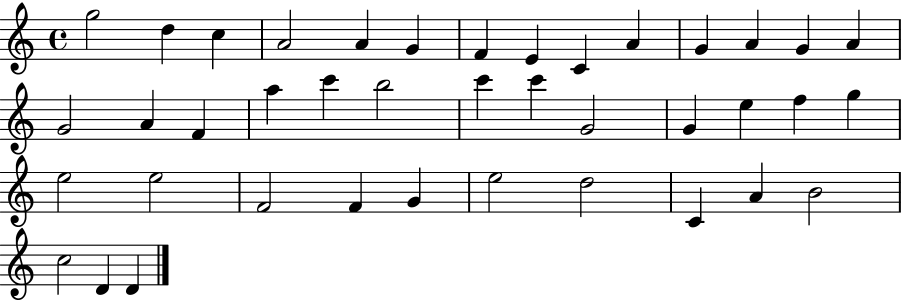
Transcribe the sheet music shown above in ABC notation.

X:1
T:
M:C
L:1/8
K:C
g4 d2 c2 | A4 A2 G2 | F2 E2 C2 A2 | G2 A2 G2 A2 |
G4 A2 F2 | a2 c'2 b4 | c'2 c'2 G4 | G2 e2 f2 g2 |
e4 e4 | F4 F2 G2 | e4 d4 | C2 A2 B4 |
c4 D2 D2 |]